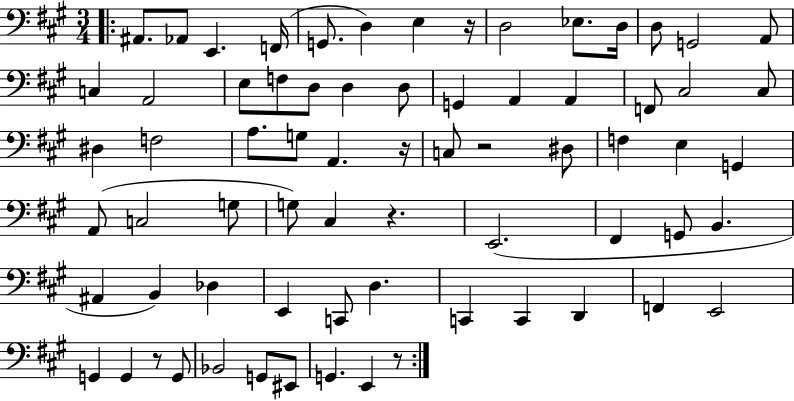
{
  \clef bass
  \numericTimeSignature
  \time 3/4
  \key a \major
  \repeat volta 2 { \bar ".|:" ais,8. aes,8 e,4. f,16( | g,8. d4) e4 r16 | d2 ees8. d16 | d8 g,2 a,8 | \break c4 a,2 | e8 f8 d8 d4 d8 | g,4 a,4 a,4 | f,8 cis2 cis8 | \break dis4 f2 | a8. g8 a,4. r16 | c8 r2 dis8 | f4 e4 g,4 | \break a,8( c2 g8 | g8) cis4 r4. | e,2.( | fis,4 g,8 b,4. | \break ais,4 b,4) des4 | e,4 c,8 d4. | c,4 c,4 d,4 | f,4 e,2 | \break g,4 g,4 r8 g,8 | bes,2 g,8 eis,8 | g,4. e,4 r8 | }
}